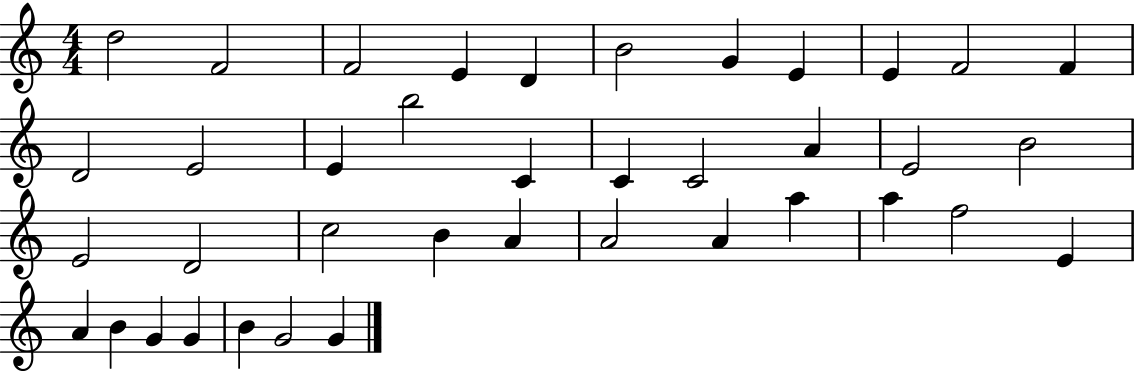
D5/h F4/h F4/h E4/q D4/q B4/h G4/q E4/q E4/q F4/h F4/q D4/h E4/h E4/q B5/h C4/q C4/q C4/h A4/q E4/h B4/h E4/h D4/h C5/h B4/q A4/q A4/h A4/q A5/q A5/q F5/h E4/q A4/q B4/q G4/q G4/q B4/q G4/h G4/q